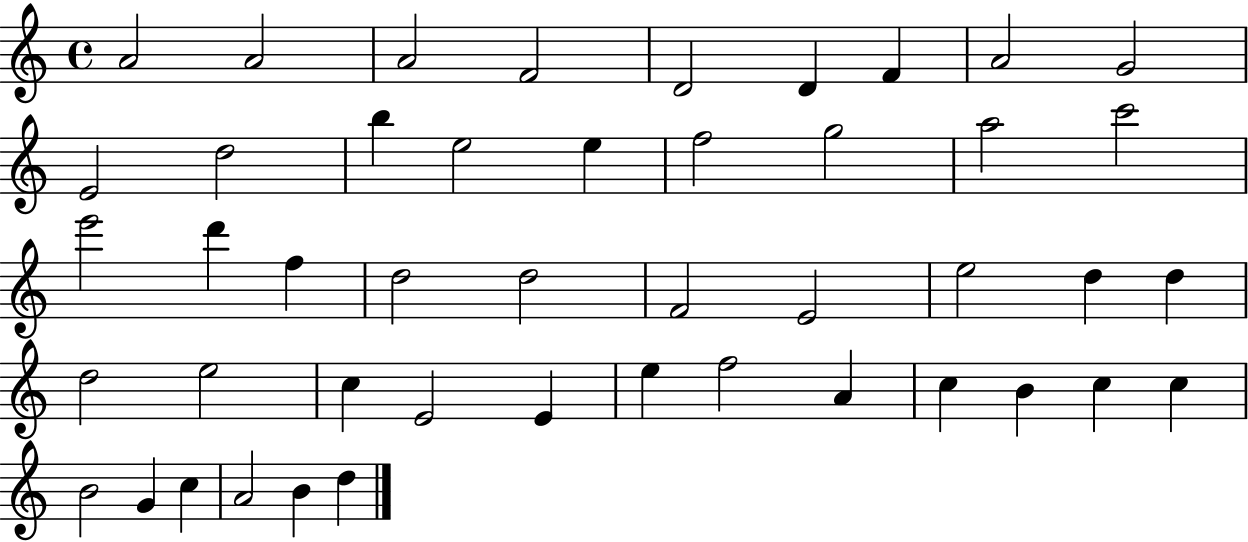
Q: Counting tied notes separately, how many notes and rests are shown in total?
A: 46